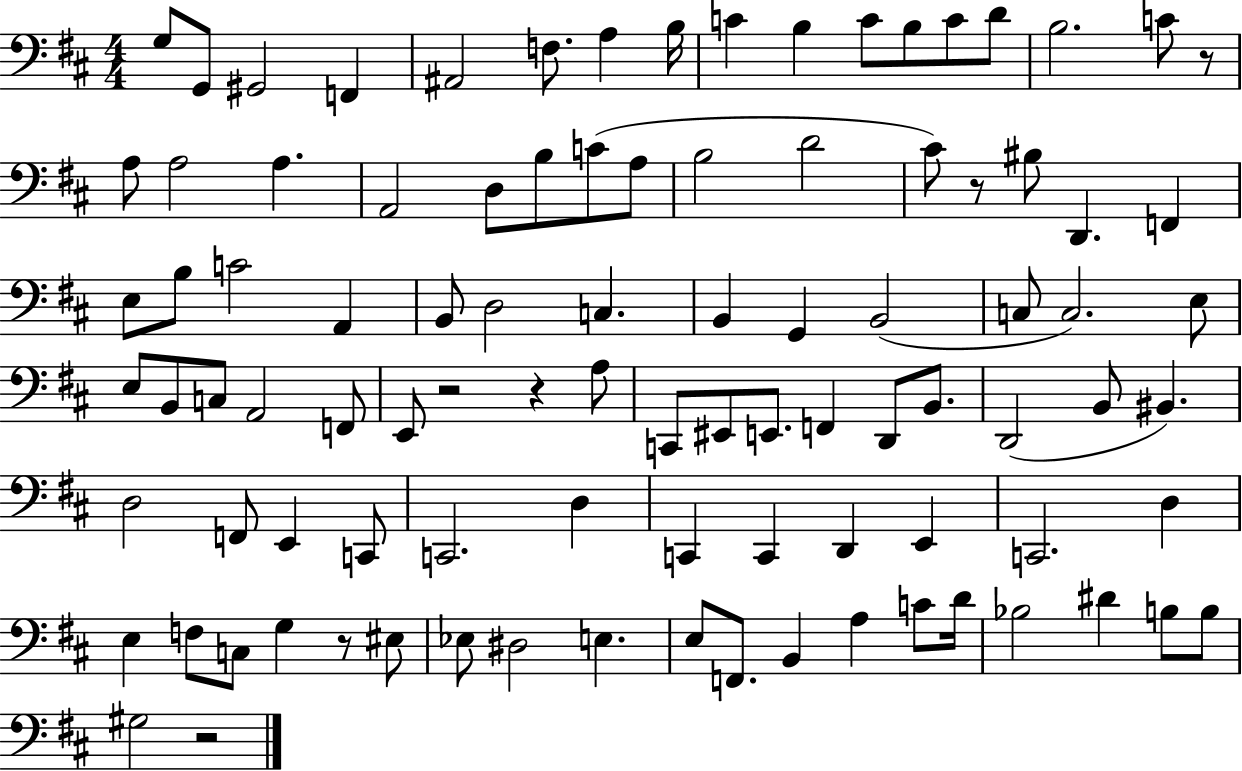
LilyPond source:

{
  \clef bass
  \numericTimeSignature
  \time 4/4
  \key d \major
  g8 g,8 gis,2 f,4 | ais,2 f8. a4 b16 | c'4 b4 c'8 b8 c'8 d'8 | b2. c'8 r8 | \break a8 a2 a4. | a,2 d8 b8 c'8( a8 | b2 d'2 | cis'8) r8 bis8 d,4. f,4 | \break e8 b8 c'2 a,4 | b,8 d2 c4. | b,4 g,4 b,2( | c8 c2.) e8 | \break e8 b,8 c8 a,2 f,8 | e,8 r2 r4 a8 | c,8 eis,8 e,8. f,4 d,8 b,8. | d,2( b,8 bis,4.) | \break d2 f,8 e,4 c,8 | c,2. d4 | c,4 c,4 d,4 e,4 | c,2. d4 | \break e4 f8 c8 g4 r8 eis8 | ees8 dis2 e4. | e8 f,8. b,4 a4 c'8 d'16 | bes2 dis'4 b8 b8 | \break gis2 r2 | \bar "|."
}